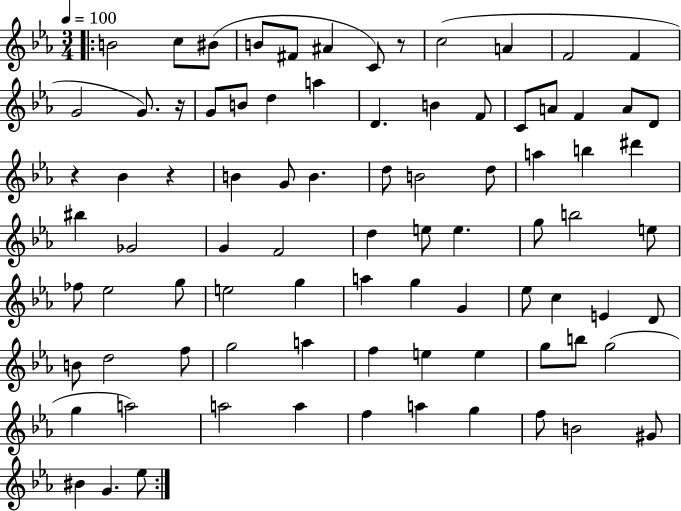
{
  \clef treble
  \numericTimeSignature
  \time 3/4
  \key ees \major
  \tempo 4 = 100
  \repeat volta 2 { \bar ".|:" b'2 c''8 bis'8( | b'8 fis'8 ais'4 c'8) r8 | c''2( a'4 | f'2 f'4 | \break g'2 g'8.) r16 | g'8 b'8 d''4 a''4 | d'4. b'4 f'8 | c'8 a'8 f'4 a'8 d'8 | \break r4 bes'4 r4 | b'4 g'8 b'4. | d''8 b'2 d''8 | a''4 b''4 dis'''4 | \break bis''4 ges'2 | g'4 f'2 | d''4 e''8 e''4. | g''8 b''2 e''8 | \break fes''8 ees''2 g''8 | e''2 g''4 | a''4 g''4 g'4 | ees''8 c''4 e'4 d'8 | \break b'8 d''2 f''8 | g''2 a''4 | f''4 e''4 e''4 | g''8 b''8 g''2( | \break g''4 a''2) | a''2 a''4 | f''4 a''4 g''4 | f''8 b'2 gis'8 | \break bis'4 g'4. ees''8 | }
}